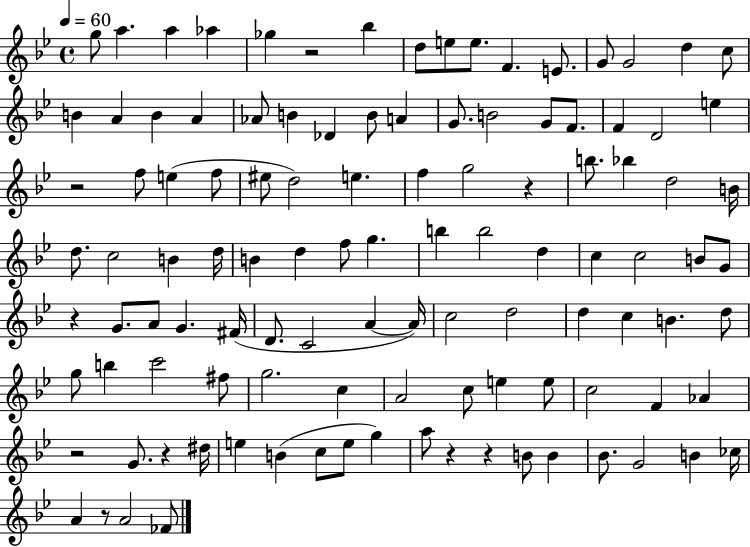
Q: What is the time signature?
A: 4/4